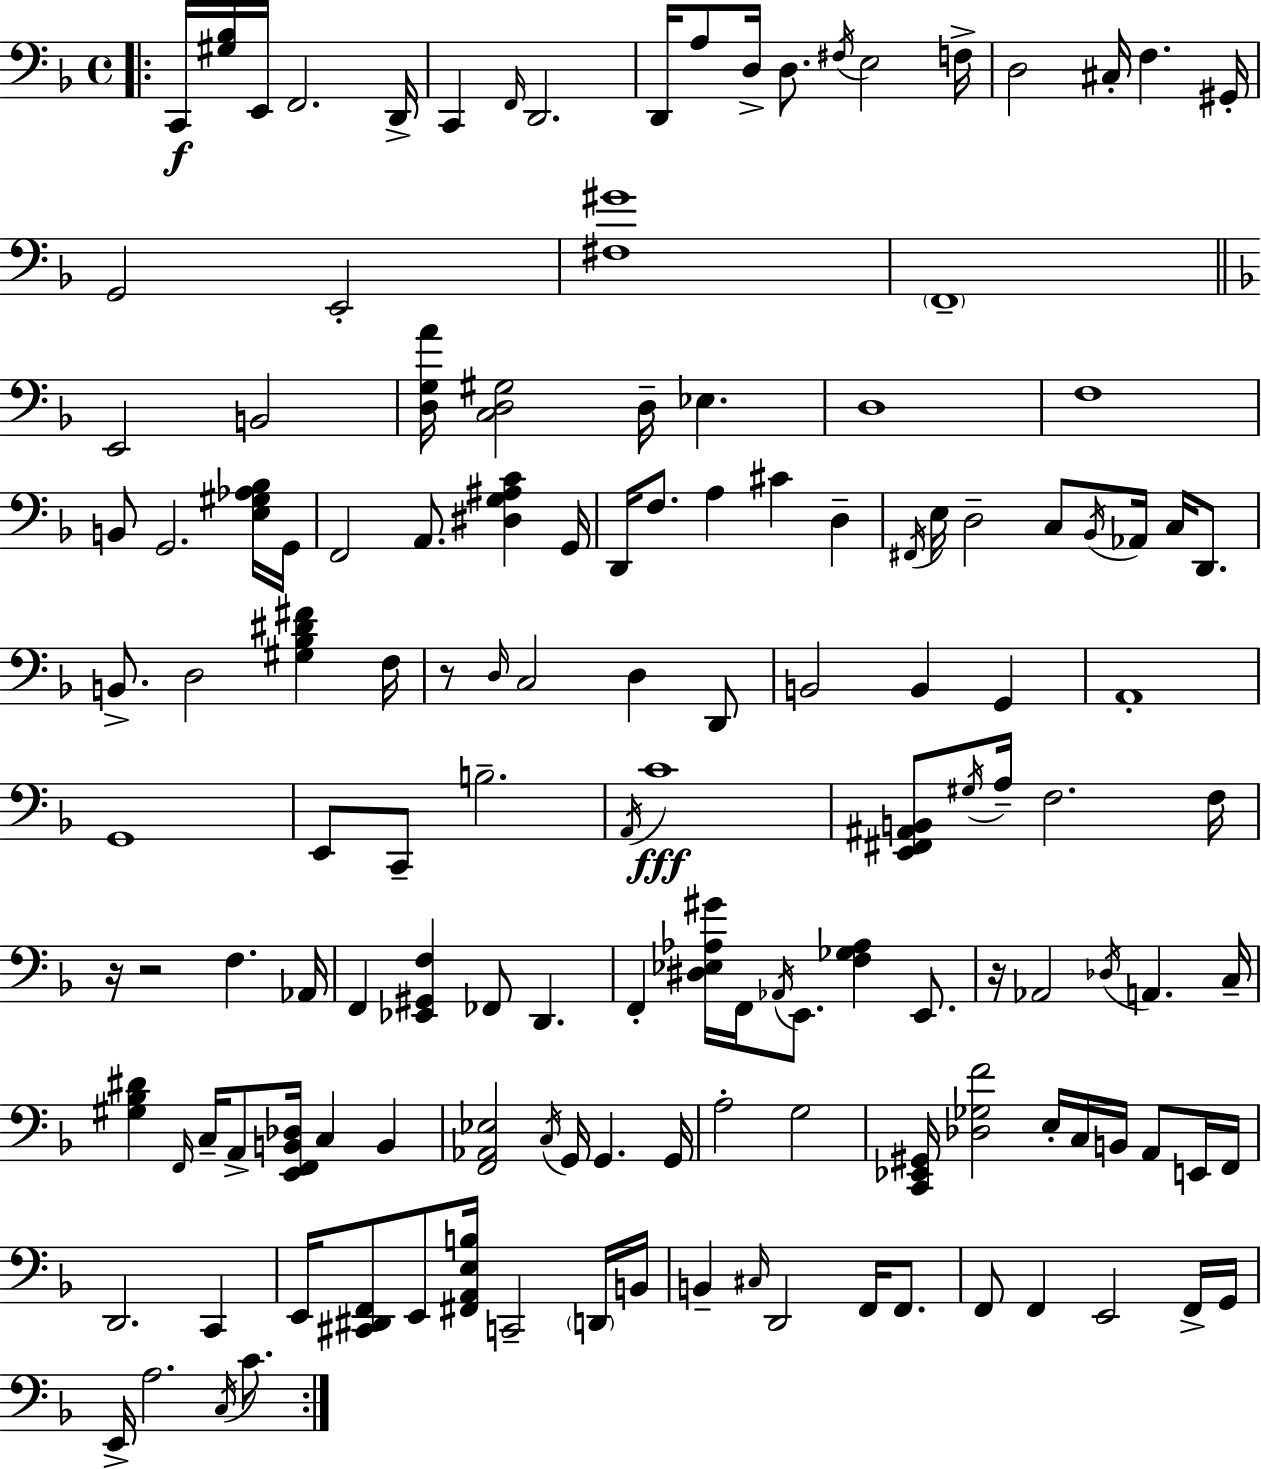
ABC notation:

X:1
T:
M:C
L:1/8
K:F clef=bass
|: !f!C,,/2 [^G,B,]/2 E,,/2 F,,6 !accent!D,,/2 | C,,2 {F,,/2} D,,6 | D,,/2 A, !accent!D,/2 D,3/2 {/^F,/2} E,4 !accent!=F,/2 | D,4 .^C,/2 F,3 .^G,,/2 |
G,,4 .E,,4 | [^F,^G]8 | !tenuto!F,,8 ||
K:Dm clef=bass
E,,4 =B,,4 | [D,G,A]/2 [C,D,^G,]4 !tenuto!D,/2 _E,3 | D,8 | F,8 |
=B,, G,,6 [E,^G,_A,_B,]/2 =G,,/2 | F,,4 A,,3/2 [^D,G,^A,C]2 G,,/2 | D,,/2 F,3/2 A,2 ^C2 !tenuto!D,2 | {/^F,,/2} E,/2 !tenuto!D,4 C, {/B,,/2} _A,,/2 C,/2 D,,3/2 |
!accent!=B,,3/2 D,4 [^G,_B,^D^F]2 =F,/2 | z {D,/2} C,4 D,2 D,, | =B,,4 =B,,2 G,,2 | .A,,8 |
G,,8 | E,, !tenuto!C,, !tenuto!=B,6 | {/A,,/2} !fff!C8 | [E,,^F,,^A,,=B,,] {/^G,/2} !tenuto!=A,/2 =F,6 =F,/2 |
z/2 z4 F,3 _A,,/2 | F,,2 [_E,,^G,,F,]2 _F,, D,,3 | .F,,2 [^D,_E,_A,^G]/2 F,,/2 {/_A,,/2} =E,,3/2 [F,_G,_A,]2 =E,,3/2 | z/2 _A,,4 {/_D,/2} =A,,3 !tenuto!C,/2 |
[^G,B,^D]2 {F,,/2} !tenuto!C,/2 !accent!A,, [E,,F,,=B,,_D,]/2 C,2 =B,,2 | [F,,_A,,_E,]4 {/C,/2} G,,/2 G,,3 G,,/2 | .A,4 G,4 | [C,,_E,,^G,,]/2 [_D,_G,F]4 .=E,/2 C,/2 =B,,/2 A,, =E,,/2 F,,/2 |
D,,6 C,,2 | E,,/2 [^C,,^D,,F,,] E,, [^F,,A,,E,=B,]/2 !tenuto!=C,,4 =D,,/2 =B,,/2 | !tenuto!=B,,2 {^C,/2} D,,4 F,,/2 F,,3/2 | F,, F,,2 E,,4 !accent!F,,/2 G,,/2 |
!accent!E,,/2 A,6 {/C,/2} C3/2 :|